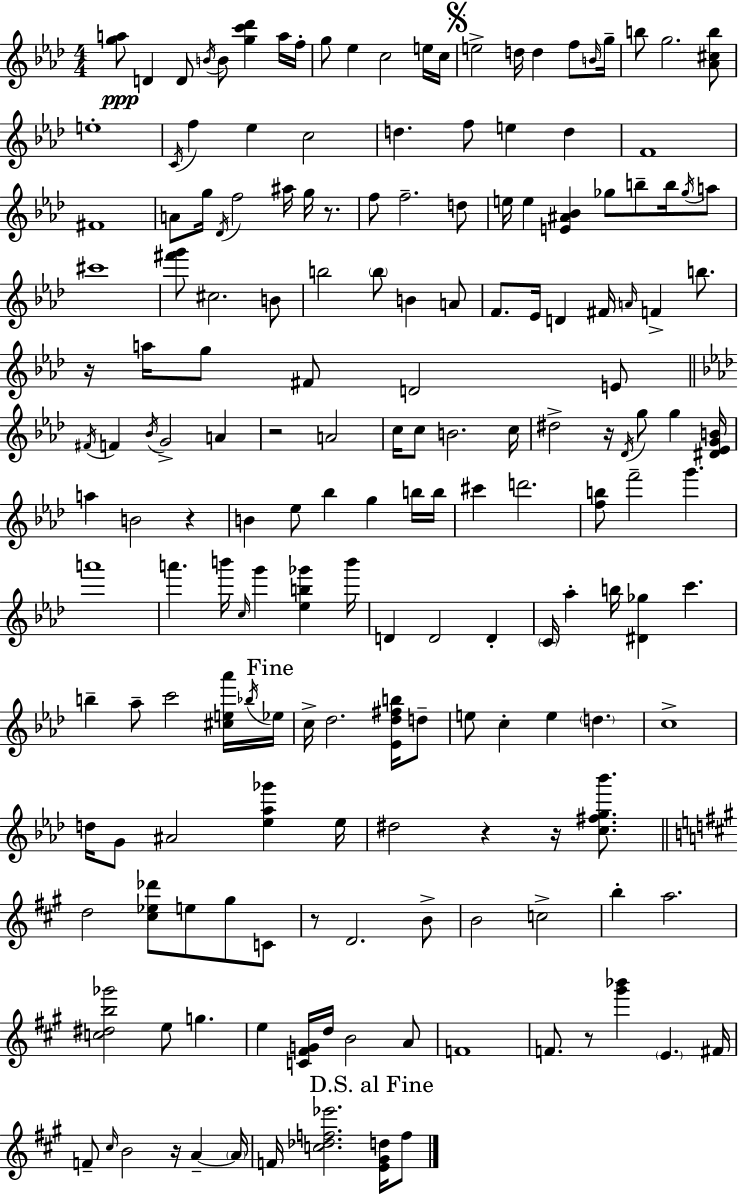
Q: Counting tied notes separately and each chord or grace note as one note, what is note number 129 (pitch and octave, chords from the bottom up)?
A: D5